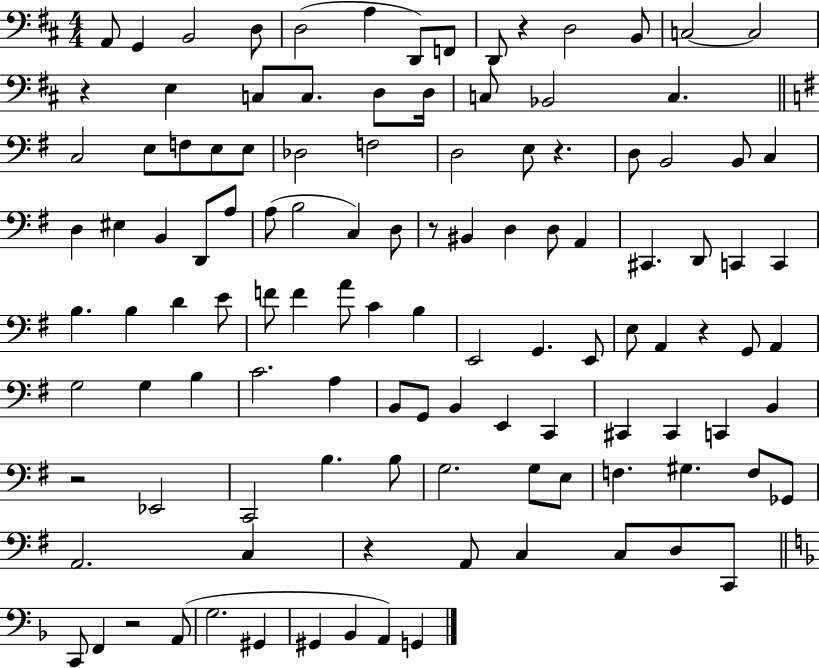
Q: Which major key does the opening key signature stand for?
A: D major